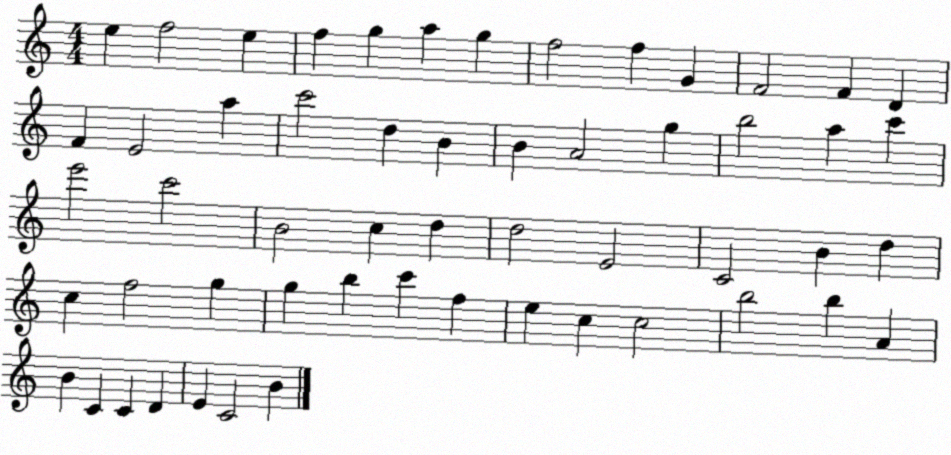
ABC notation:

X:1
T:
M:4/4
L:1/8
K:C
e2 f4 e2 | f2 g2 a2 g2 | f4 f2 G2 | F4 F2 D2 |
F2 E4 a2 | c'4 d2 B2 | B2 A4 g2 | b4 a2 c'2 |
e'4 c'4 | B4 c2 d2 | d4 E4 | C4 B2 d2 |
c2 f4 g2 | g2 b2 c'2 f2 | e2 c2 c4 | b4 b2 A2 |
B2 C2 C2 D2 | E2 C4 B2 |]